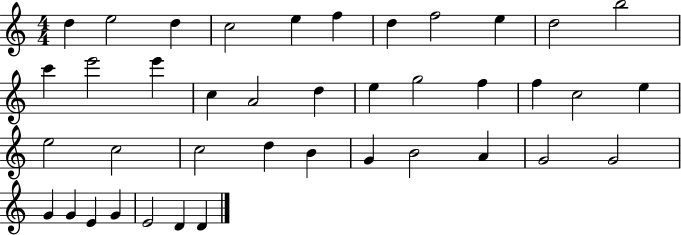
{
  \clef treble
  \numericTimeSignature
  \time 4/4
  \key c \major
  d''4 e''2 d''4 | c''2 e''4 f''4 | d''4 f''2 e''4 | d''2 b''2 | \break c'''4 e'''2 e'''4 | c''4 a'2 d''4 | e''4 g''2 f''4 | f''4 c''2 e''4 | \break e''2 c''2 | c''2 d''4 b'4 | g'4 b'2 a'4 | g'2 g'2 | \break g'4 g'4 e'4 g'4 | e'2 d'4 d'4 | \bar "|."
}